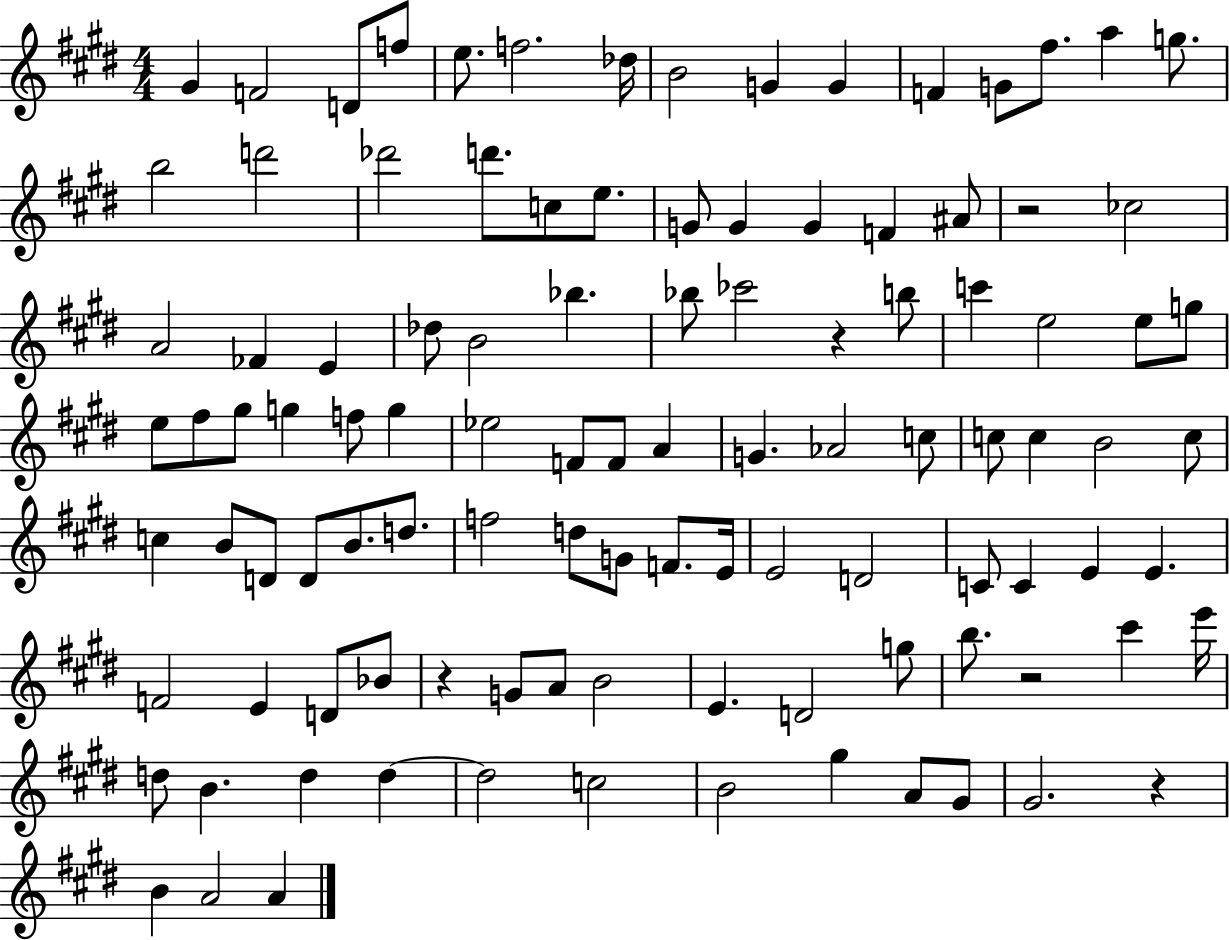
{
  \clef treble
  \numericTimeSignature
  \time 4/4
  \key e \major
  gis'4 f'2 d'8 f''8 | e''8. f''2. des''16 | b'2 g'4 g'4 | f'4 g'8 fis''8. a''4 g''8. | \break b''2 d'''2 | des'''2 d'''8. c''8 e''8. | g'8 g'4 g'4 f'4 ais'8 | r2 ces''2 | \break a'2 fes'4 e'4 | des''8 b'2 bes''4. | bes''8 ces'''2 r4 b''8 | c'''4 e''2 e''8 g''8 | \break e''8 fis''8 gis''8 g''4 f''8 g''4 | ees''2 f'8 f'8 a'4 | g'4. aes'2 c''8 | c''8 c''4 b'2 c''8 | \break c''4 b'8 d'8 d'8 b'8. d''8. | f''2 d''8 g'8 f'8. e'16 | e'2 d'2 | c'8 c'4 e'4 e'4. | \break f'2 e'4 d'8 bes'8 | r4 g'8 a'8 b'2 | e'4. d'2 g''8 | b''8. r2 cis'''4 e'''16 | \break d''8 b'4. d''4 d''4~ | d''2 c''2 | b'2 gis''4 a'8 gis'8 | gis'2. r4 | \break b'4 a'2 a'4 | \bar "|."
}